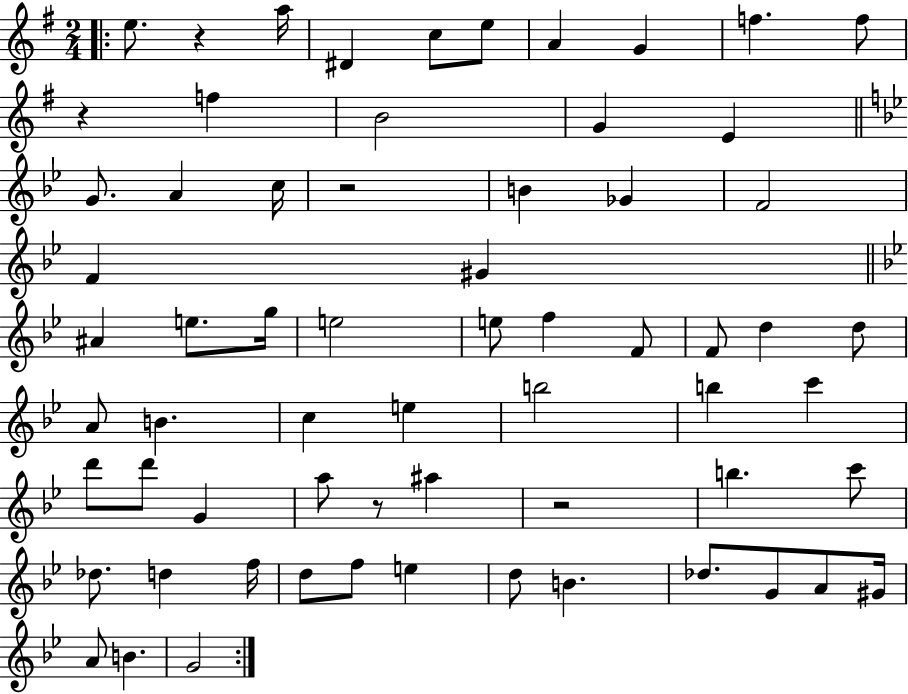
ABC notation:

X:1
T:
M:2/4
L:1/8
K:G
|: e3/2 z2 a/2 | ^D2 c e | A2 G2 | =f3 =f |
z2 =f2 | B4 | G2 E2 ||
K:Bb
G3/2 A2 c/2 | z4 | =B2 _G2 | F4 |
F2 ^G2 ||
K:Gm
^A2 =e3/2 g/2 | =e4 | =e f2 F | F d2 d |
A =B3 | c2 =e2 | =b4 | =b2 c'2 |
d' d' G2 | a z ^a2 | z4 | =b3 c' |
_d3/2 =d2 f/2 | d f =e2 | d =B3 | _d3/2 G A ^G/2 |
A =B3 | G4 :|